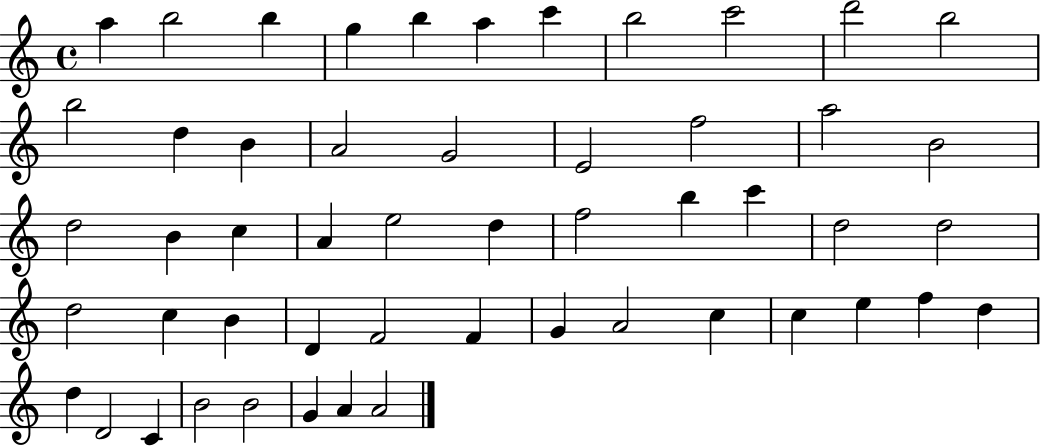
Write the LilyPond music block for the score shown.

{
  \clef treble
  \time 4/4
  \defaultTimeSignature
  \key c \major
  a''4 b''2 b''4 | g''4 b''4 a''4 c'''4 | b''2 c'''2 | d'''2 b''2 | \break b''2 d''4 b'4 | a'2 g'2 | e'2 f''2 | a''2 b'2 | \break d''2 b'4 c''4 | a'4 e''2 d''4 | f''2 b''4 c'''4 | d''2 d''2 | \break d''2 c''4 b'4 | d'4 f'2 f'4 | g'4 a'2 c''4 | c''4 e''4 f''4 d''4 | \break d''4 d'2 c'4 | b'2 b'2 | g'4 a'4 a'2 | \bar "|."
}